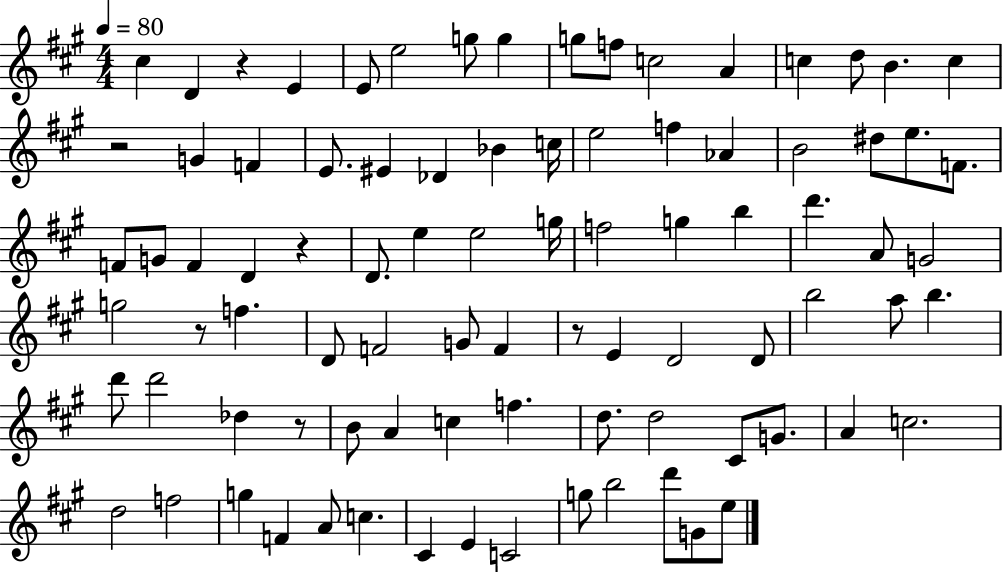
C#5/q D4/q R/q E4/q E4/e E5/h G5/e G5/q G5/e F5/e C5/h A4/q C5/q D5/e B4/q. C5/q R/h G4/q F4/q E4/e. E#4/q Db4/q Bb4/q C5/s E5/h F5/q Ab4/q B4/h D#5/e E5/e. F4/e. F4/e G4/e F4/q D4/q R/q D4/e. E5/q E5/h G5/s F5/h G5/q B5/q D6/q. A4/e G4/h G5/h R/e F5/q. D4/e F4/h G4/e F4/q R/e E4/q D4/h D4/e B5/h A5/e B5/q. D6/e D6/h Db5/q R/e B4/e A4/q C5/q F5/q. D5/e. D5/h C#4/e G4/e. A4/q C5/h. D5/h F5/h G5/q F4/q A4/e C5/q. C#4/q E4/q C4/h G5/e B5/h D6/e G4/e E5/e